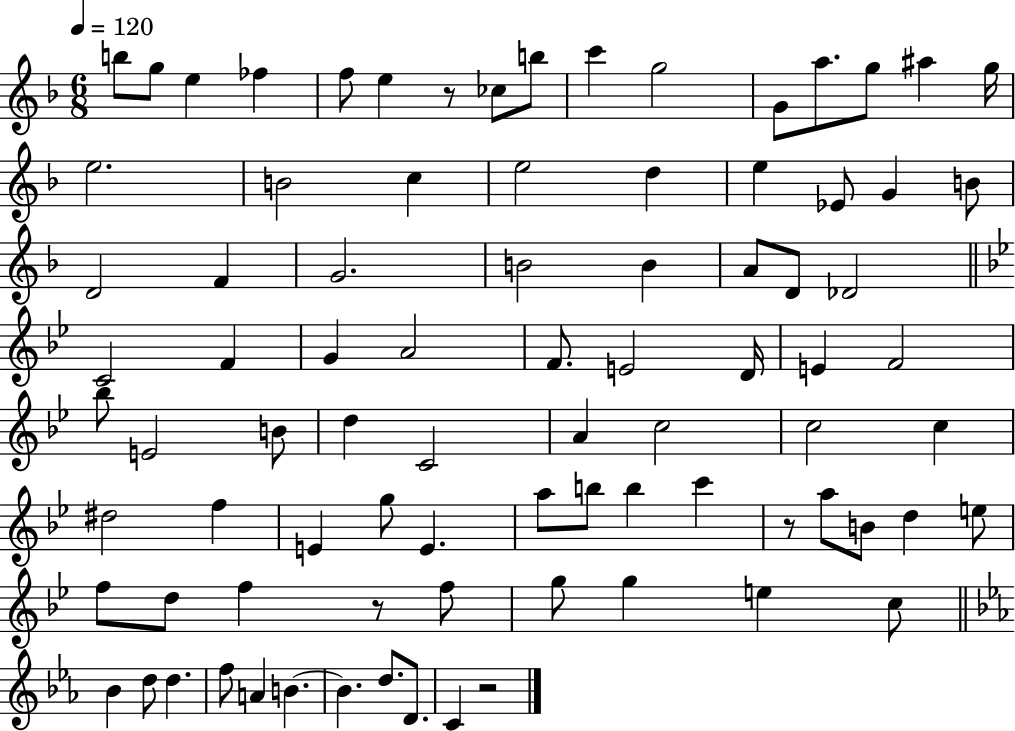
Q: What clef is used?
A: treble